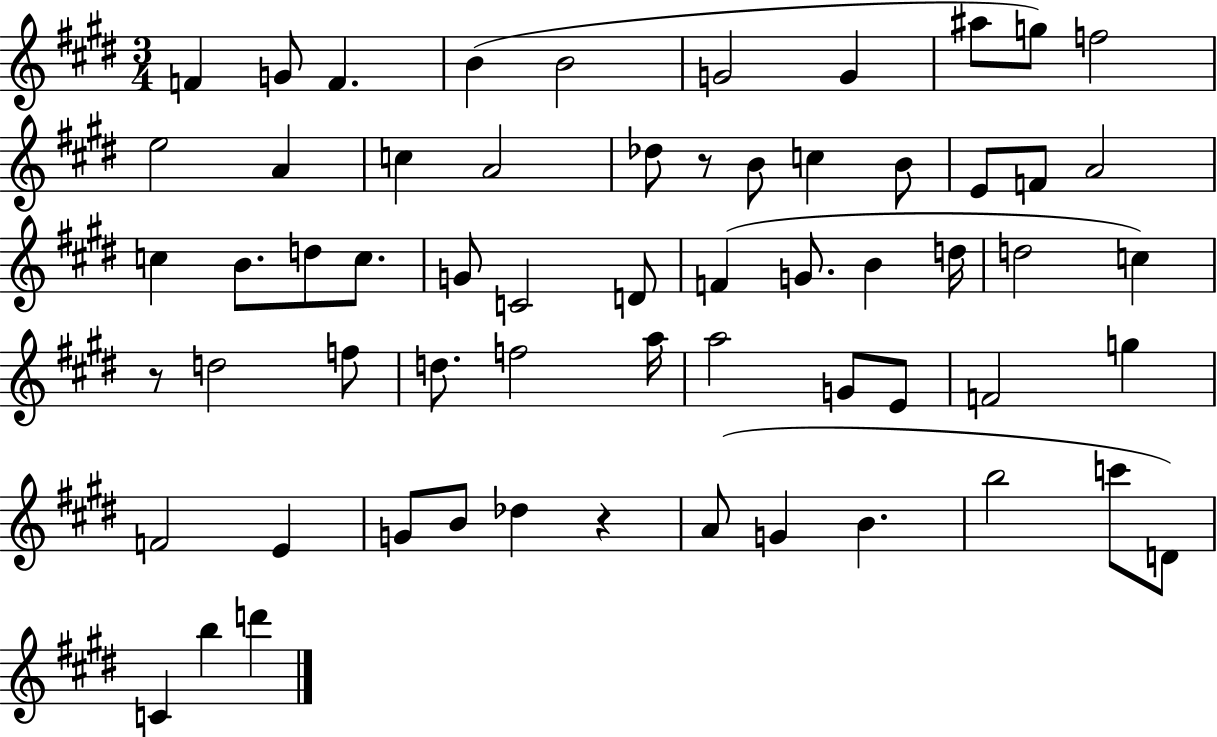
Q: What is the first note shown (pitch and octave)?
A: F4